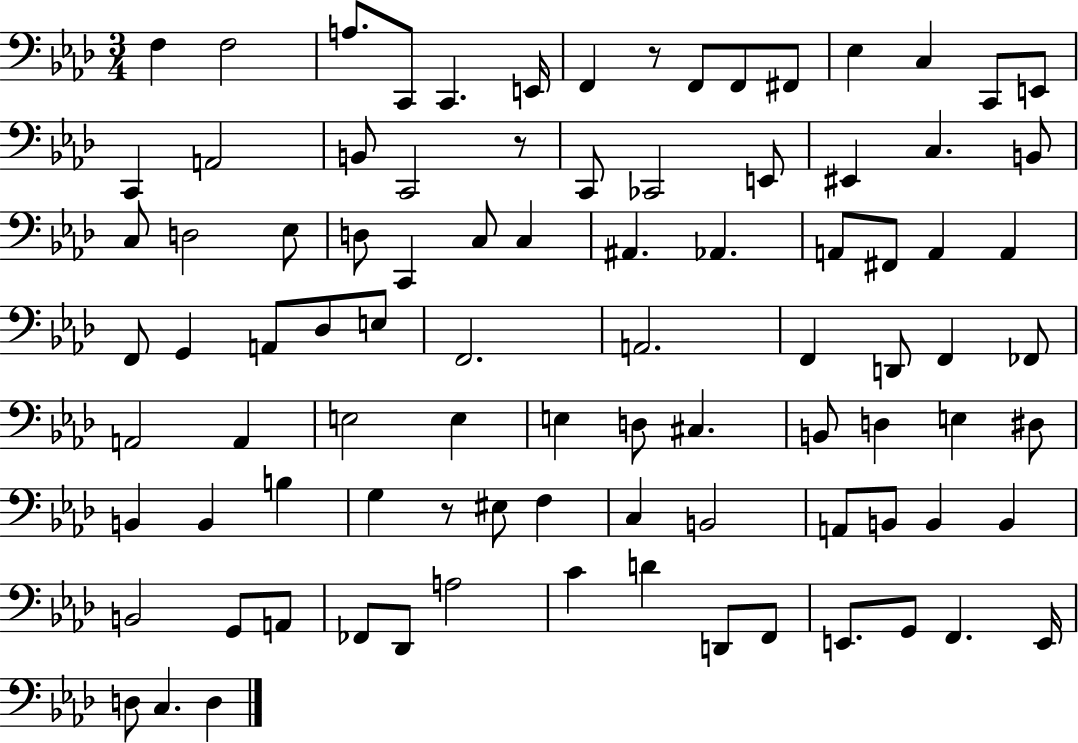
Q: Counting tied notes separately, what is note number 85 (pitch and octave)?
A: E2